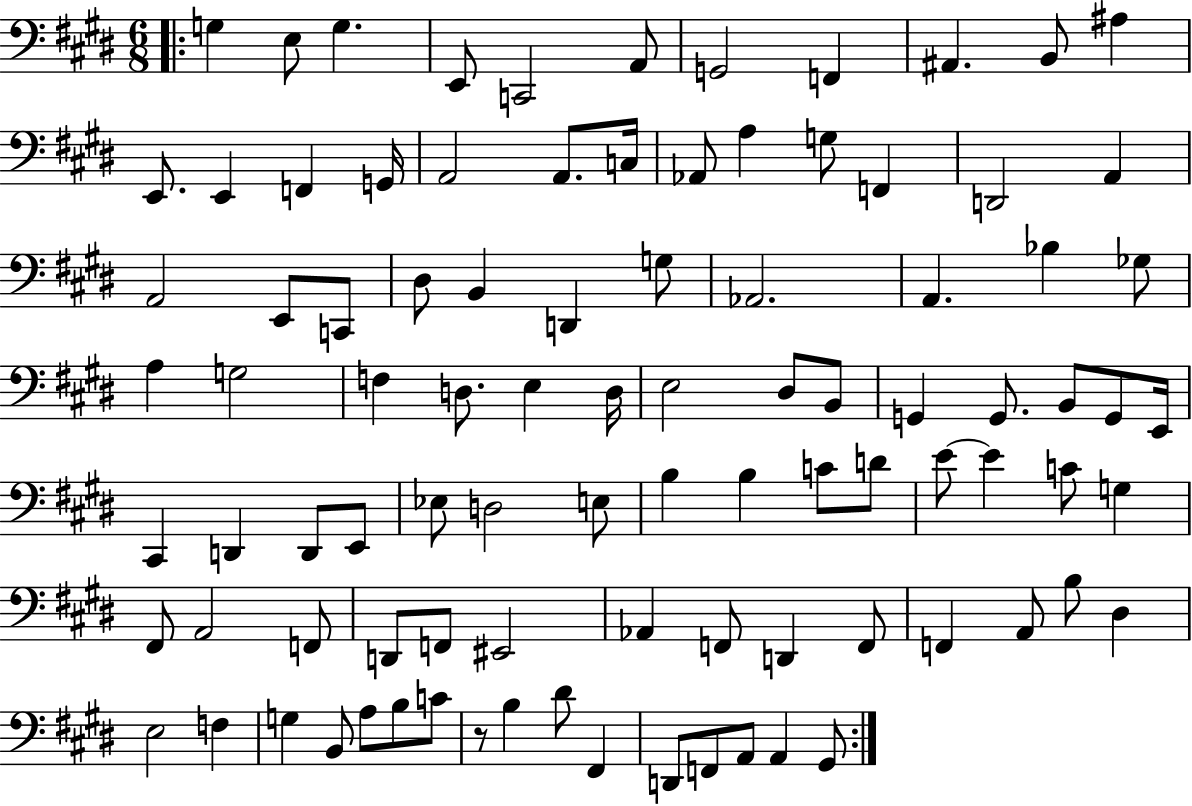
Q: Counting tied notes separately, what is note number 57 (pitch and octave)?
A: B3